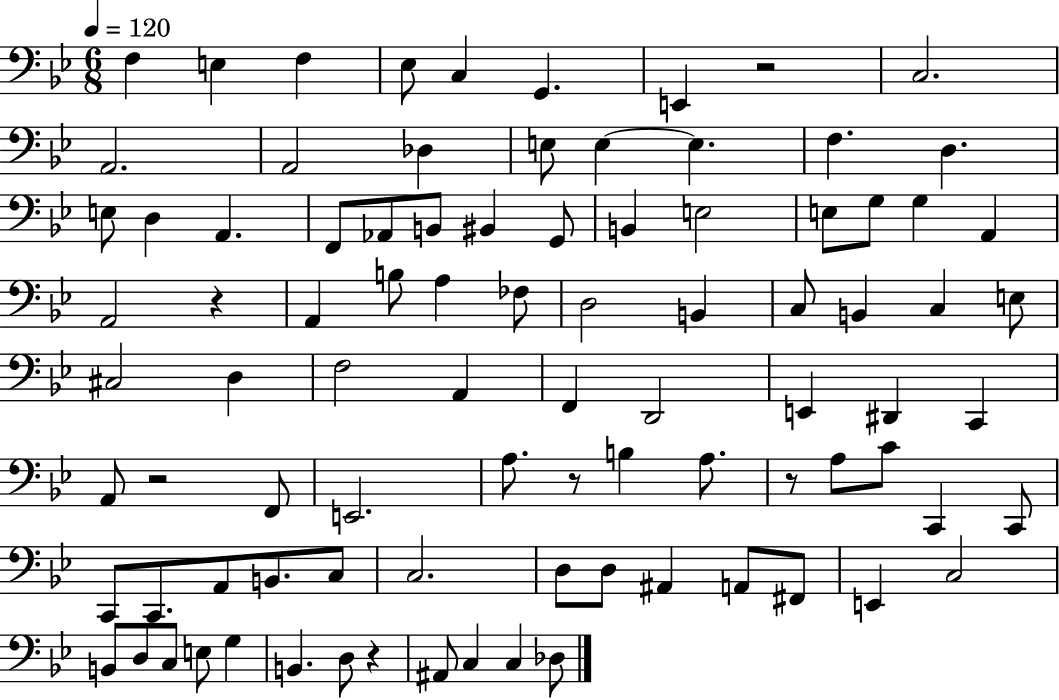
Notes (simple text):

F3/q E3/q F3/q Eb3/e C3/q G2/q. E2/q R/h C3/h. A2/h. A2/h Db3/q E3/e E3/q E3/q. F3/q. D3/q. E3/e D3/q A2/q. F2/e Ab2/e B2/e B#2/q G2/e B2/q E3/h E3/e G3/e G3/q A2/q A2/h R/q A2/q B3/e A3/q Fb3/e D3/h B2/q C3/e B2/q C3/q E3/e C#3/h D3/q F3/h A2/q F2/q D2/h E2/q D#2/q C2/q A2/e R/h F2/e E2/h. A3/e. R/e B3/q A3/e. R/e A3/e C4/e C2/q C2/e C2/e C2/e. A2/e B2/e. C3/e C3/h. D3/e D3/e A#2/q A2/e F#2/e E2/q C3/h B2/e D3/e C3/e E3/e G3/q B2/q. D3/e R/q A#2/e C3/q C3/q Db3/e